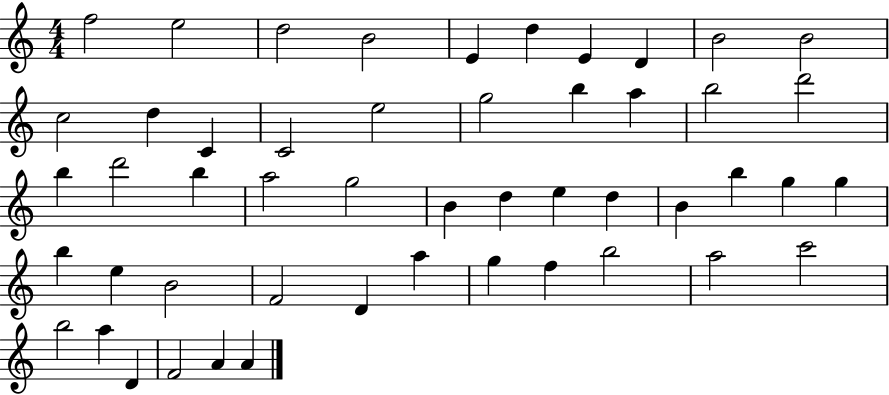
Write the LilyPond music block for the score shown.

{
  \clef treble
  \numericTimeSignature
  \time 4/4
  \key c \major
  f''2 e''2 | d''2 b'2 | e'4 d''4 e'4 d'4 | b'2 b'2 | \break c''2 d''4 c'4 | c'2 e''2 | g''2 b''4 a''4 | b''2 d'''2 | \break b''4 d'''2 b''4 | a''2 g''2 | b'4 d''4 e''4 d''4 | b'4 b''4 g''4 g''4 | \break b''4 e''4 b'2 | f'2 d'4 a''4 | g''4 f''4 b''2 | a''2 c'''2 | \break b''2 a''4 d'4 | f'2 a'4 a'4 | \bar "|."
}